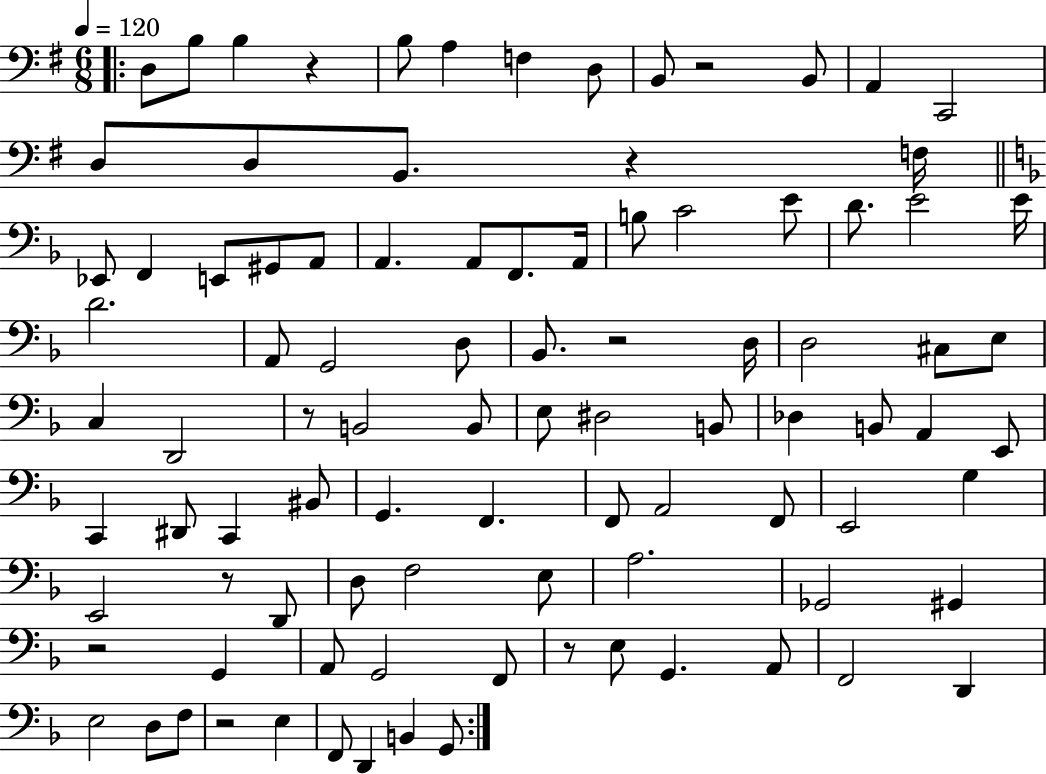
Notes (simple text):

D3/e B3/e B3/q R/q B3/e A3/q F3/q D3/e B2/e R/h B2/e A2/q C2/h D3/e D3/e B2/e. R/q F3/s Eb2/e F2/q E2/e G#2/e A2/e A2/q. A2/e F2/e. A2/s B3/e C4/h E4/e D4/e. E4/h E4/s D4/h. A2/e G2/h D3/e Bb2/e. R/h D3/s D3/h C#3/e E3/e C3/q D2/h R/e B2/h B2/e E3/e D#3/h B2/e Db3/q B2/e A2/q E2/e C2/q D#2/e C2/q B#2/e G2/q. F2/q. F2/e A2/h F2/e E2/h G3/q E2/h R/e D2/e D3/e F3/h E3/e A3/h. Gb2/h G#2/q R/h G2/q A2/e G2/h F2/e R/e E3/e G2/q. A2/e F2/h D2/q E3/h D3/e F3/e R/h E3/q F2/e D2/q B2/q G2/e